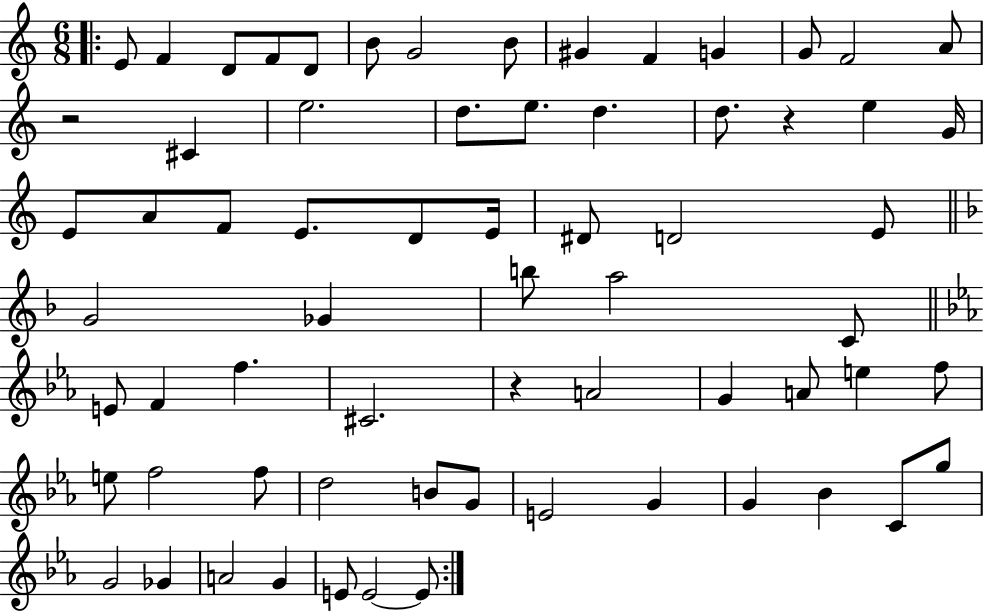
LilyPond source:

{
  \clef treble
  \numericTimeSignature
  \time 6/8
  \key c \major
  \repeat volta 2 { \bar ".|:" e'8 f'4 d'8 f'8 d'8 | b'8 g'2 b'8 | gis'4 f'4 g'4 | g'8 f'2 a'8 | \break r2 cis'4 | e''2. | d''8. e''8. d''4. | d''8. r4 e''4 g'16 | \break e'8 a'8 f'8 e'8. d'8 e'16 | dis'8 d'2 e'8 | \bar "||" \break \key f \major g'2 ges'4 | b''8 a''2 c'8 | \bar "||" \break \key c \minor e'8 f'4 f''4. | cis'2. | r4 a'2 | g'4 a'8 e''4 f''8 | \break e''8 f''2 f''8 | d''2 b'8 g'8 | e'2 g'4 | g'4 bes'4 c'8 g''8 | \break g'2 ges'4 | a'2 g'4 | e'8 e'2~ e'8 | }
}